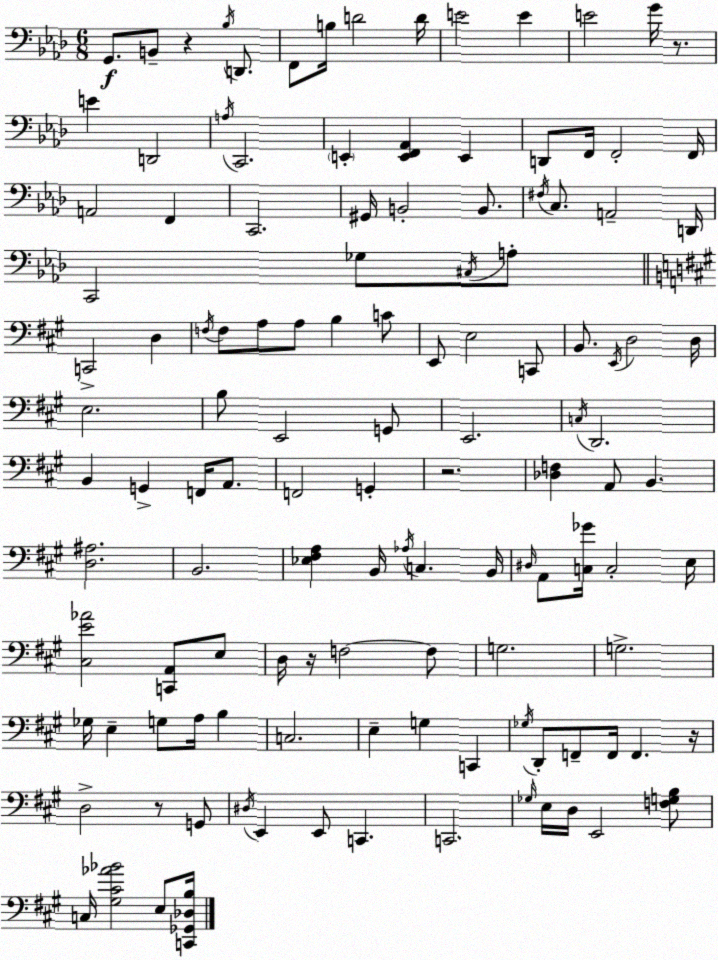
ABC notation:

X:1
T:
M:6/8
L:1/8
K:Ab clef=bass
!f!G,,3/2 !tenuto!=B,, z2 {/_B,/2} =D,,3/2 | F,, =B,/2 =D4 =D/2 | =E4 =E2 | =E4 G/2 z3/2 |
=E2 =D,,4 | {/=A,/2} C,,6 | .=E,,2 [=E,,F,,A,,]2 =E,,2 | =D,, F,,/2 .F,,4 F,,/2 |
=A,,4 F,,2 | C,,6 | ^G,,/2 .=B,,4 =B,,3/2 | {/^F,/2} C,3/2 !tenuto!=A,,4 =D,,/2 |
C,,4 _G, {/^C,/2} .=A, ||
K:A clef=bass
!accent!=C,,4 D,2 | {/=F,/2} =F, A, A, B,2 =C | E,, E,4 =C,, | B,,3/2 {/E,,/2} D,4 D,/2 |
E,6 | B, E,,4 =G,, | E,,6 | {/=C,/2} D,,6 |
B,,2 !accent!=G,,2 =F,,/2 A,,3/2 | =F,,4 .=G,,2 | z6 | [_D,=F,]2 A,, B,,3 |
[D,^A,]6 | B,,6 | [_E,F,A,]2 B,,/2 {/_A,/2} =C,3 B,,/2 | {^D,/2} A,, [=C,_G]/2 .=C,4 E,/2 |
[C,E_A]4 [=C,,=A,,] E, | D,/2 z/2 =F,4- =F, | =G,6 | !accent!=G,6 |
_G,/2 !tenuto!E,2 =G, A,/2 B,2 | =C,6 | !tenuto!E,2 =G,2 =C,,2 | {/_G,/2} .D,, !tenuto!=F,, =F,,/2 =F,,3 z/2 |
!accent!D,4 z =G,, | {/^D,/2} E,,2 E,, =C,,3 | =C,,6 | {_G,/2} E,/2 D,/2 E,,4 [=F,=G,B,] |
=C,/2 [G,^C_A_B]4 E, [=C,,_G,,_D,=B,]/2 |]